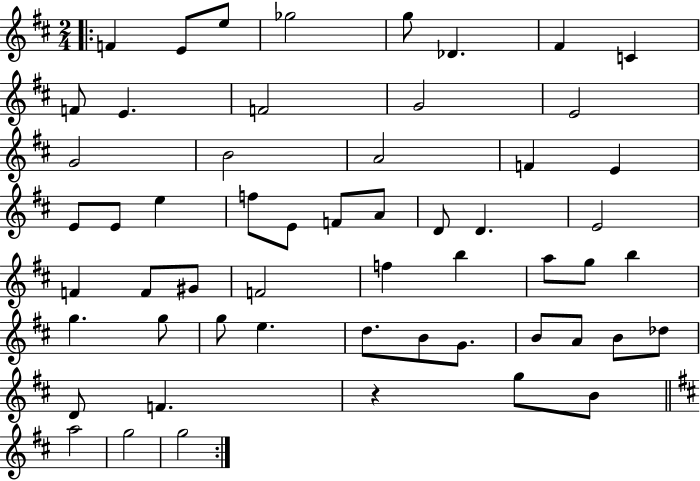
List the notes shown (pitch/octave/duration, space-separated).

F4/q E4/e E5/e Gb5/h G5/e Db4/q. F#4/q C4/q F4/e E4/q. F4/h G4/h E4/h G4/h B4/h A4/h F4/q E4/q E4/e E4/e E5/q F5/e E4/e F4/e A4/e D4/e D4/q. E4/h F4/q F4/e G#4/e F4/h F5/q B5/q A5/e G5/e B5/q G5/q. G5/e G5/e E5/q. D5/e. B4/e G4/e. B4/e A4/e B4/e Db5/e D4/e F4/q. R/q G5/e B4/e A5/h G5/h G5/h